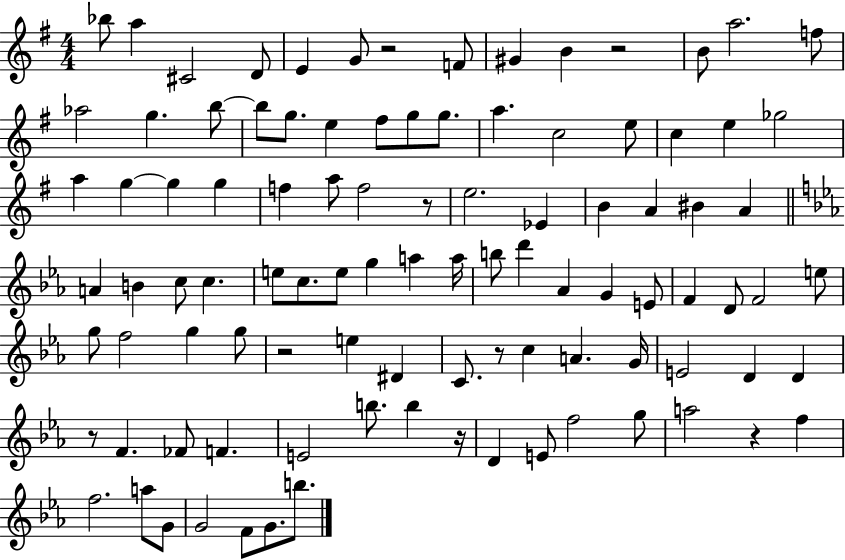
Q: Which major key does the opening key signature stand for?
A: G major